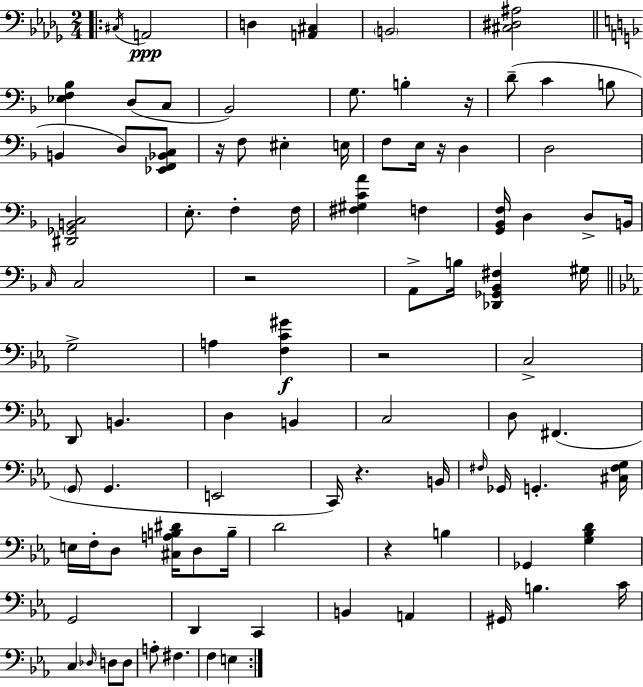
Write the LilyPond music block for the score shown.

{
  \clef bass
  \numericTimeSignature
  \time 2/4
  \key bes \minor
  \repeat volta 2 { \bar ".|:" \acciaccatura { cis16 }\ppp a,2 | d4 <a, cis>4 | \parenthesize b,2 | <cis dis ais>2 | \break \bar "||" \break \key f \major <ees f bes>4 d8( c8 | bes,2) | g8. b4-. r16 | d'8--( c'4 b8 | \break b,4 d8) <ees, f, bes, c>8 | r16 f8 eis4-. e16 | f8 e16 r16 d4 | d2 | \break <dis, ges, b, c>2 | e8.-. f4-. f16 | <fis gis c' a'>4 f4 | <g, bes, f>16 d4 d8-> b,16 | \break \grace { c16 } c2 | r2 | a,8-> b16 <des, ges, bes, fis>4 gis16 | \bar "||" \break \key c \minor g2-> | a4 <f c' gis'>4\f | r2 | c2-> | \break d,8 b,4. | d4 b,4 | c2 | d8 fis,4.( | \break \parenthesize g,8 g,4. | e,2 | c,16) r4. b,16 | \grace { fis16 } ges,16 g,4.-. <cis fis g>16 | \break e16 f16-. d8 <cis a b dis'>16 d8 b16-- | d'2 | r4 b4 | ges,4 <g bes d'>4 | \break g,2 | d,4 c,4 | b,4 a,4 | gis,16 b4. c'16 | \break c4 \grace { des16 } d8 d8 | a8-. fis4. | f4 e4 | }
}